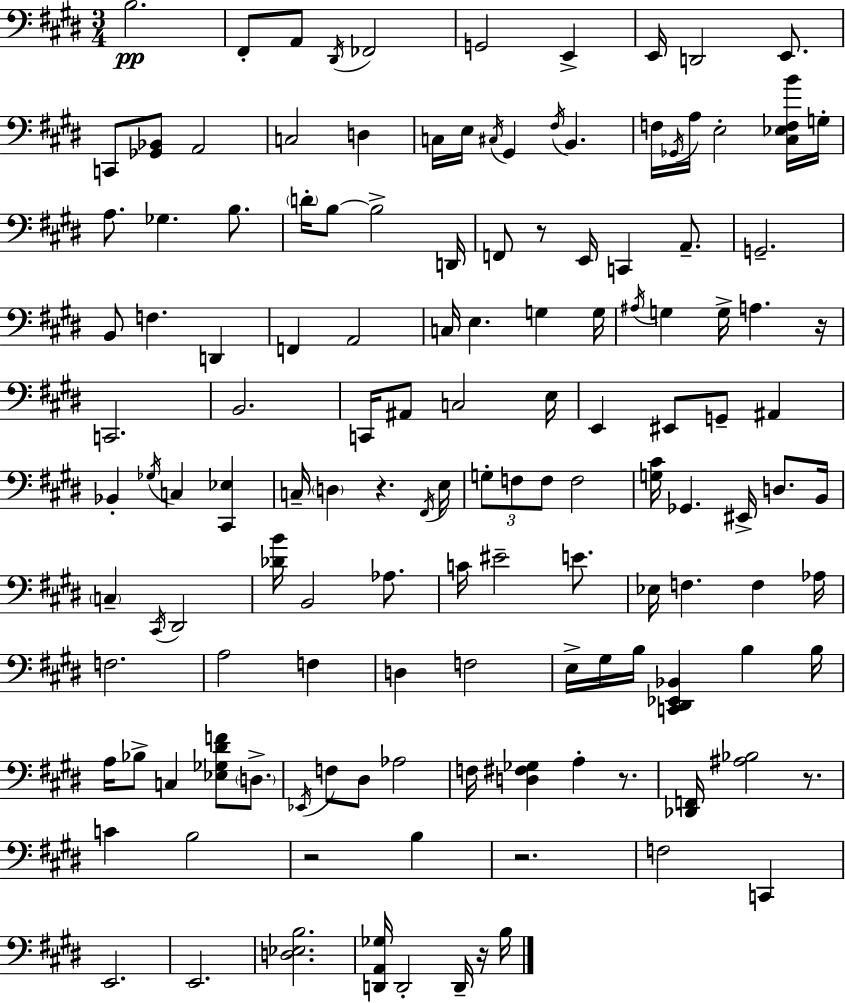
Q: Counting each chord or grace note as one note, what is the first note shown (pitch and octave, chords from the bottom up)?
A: B3